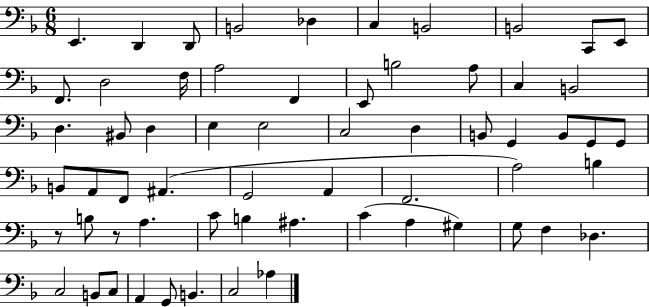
E2/q. D2/q D2/e B2/h Db3/q C3/q B2/h B2/h C2/e E2/e F2/e. D3/h F3/s A3/h F2/q E2/e B3/h A3/e C3/q B2/h D3/q. B#2/e D3/q E3/q E3/h C3/h D3/q B2/e G2/q B2/e G2/e G2/e B2/e A2/e F2/e A#2/q. G2/h A2/q F2/h. A3/h B3/q R/e B3/e R/e A3/q. C4/e B3/q A#3/q. C4/q A3/q G#3/q G3/e F3/q Db3/q. C3/h B2/e C3/e A2/q G2/e B2/q. C3/h Ab3/q